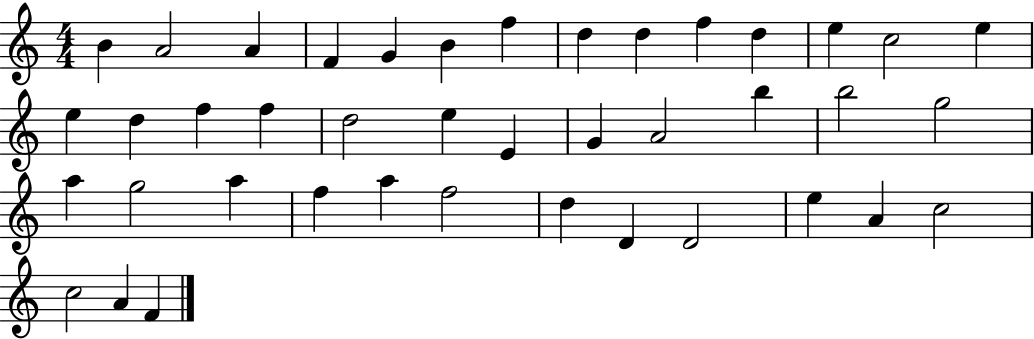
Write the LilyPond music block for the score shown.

{
  \clef treble
  \numericTimeSignature
  \time 4/4
  \key c \major
  b'4 a'2 a'4 | f'4 g'4 b'4 f''4 | d''4 d''4 f''4 d''4 | e''4 c''2 e''4 | \break e''4 d''4 f''4 f''4 | d''2 e''4 e'4 | g'4 a'2 b''4 | b''2 g''2 | \break a''4 g''2 a''4 | f''4 a''4 f''2 | d''4 d'4 d'2 | e''4 a'4 c''2 | \break c''2 a'4 f'4 | \bar "|."
}